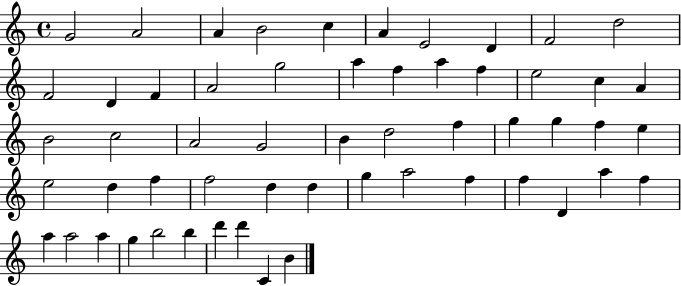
G4/h A4/h A4/q B4/h C5/q A4/q E4/h D4/q F4/h D5/h F4/h D4/q F4/q A4/h G5/h A5/q F5/q A5/q F5/q E5/h C5/q A4/q B4/h C5/h A4/h G4/h B4/q D5/h F5/q G5/q G5/q F5/q E5/q E5/h D5/q F5/q F5/h D5/q D5/q G5/q A5/h F5/q F5/q D4/q A5/q F5/q A5/q A5/h A5/q G5/q B5/h B5/q D6/q D6/q C4/q B4/q